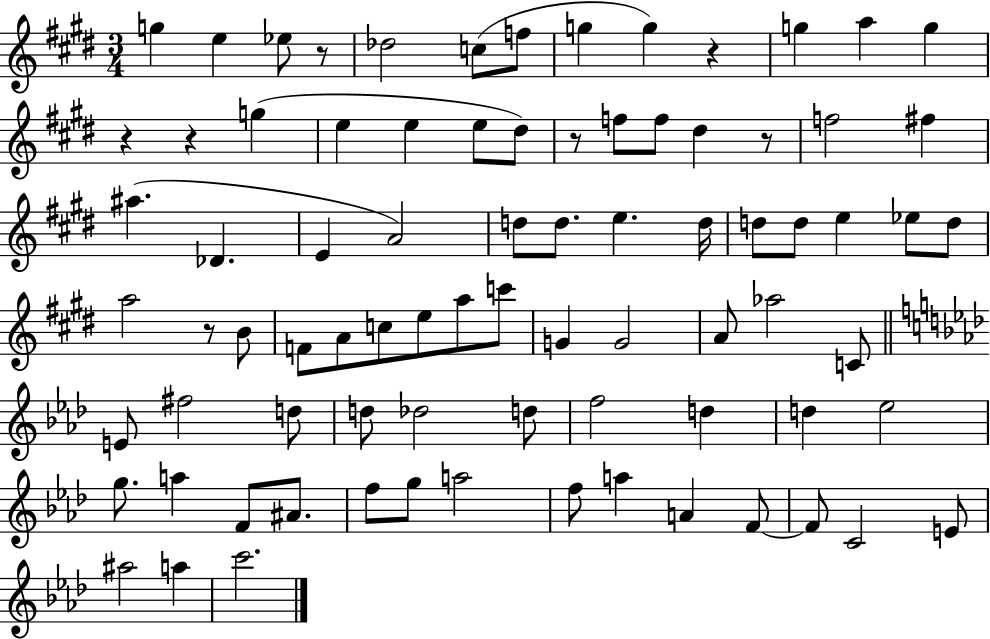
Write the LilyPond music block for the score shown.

{
  \clef treble
  \numericTimeSignature
  \time 3/4
  \key e \major
  g''4 e''4 ees''8 r8 | des''2 c''8( f''8 | g''4 g''4) r4 | g''4 a''4 g''4 | \break r4 r4 g''4( | e''4 e''4 e''8 dis''8) | r8 f''8 f''8 dis''4 r8 | f''2 fis''4 | \break ais''4.( des'4. | e'4 a'2) | d''8 d''8. e''4. d''16 | d''8 d''8 e''4 ees''8 d''8 | \break a''2 r8 b'8 | f'8 a'8 c''8 e''8 a''8 c'''8 | g'4 g'2 | a'8 aes''2 c'8 | \break \bar "||" \break \key aes \major e'8 fis''2 d''8 | d''8 des''2 d''8 | f''2 d''4 | d''4 ees''2 | \break g''8. a''4 f'8 ais'8. | f''8 g''8 a''2 | f''8 a''4 a'4 f'8~ | f'8 c'2 e'8 | \break ais''2 a''4 | c'''2. | \bar "|."
}